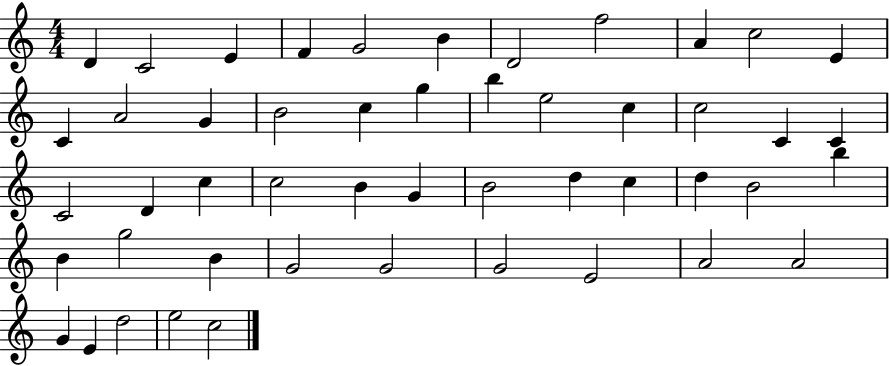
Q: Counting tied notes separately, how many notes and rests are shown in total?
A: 49